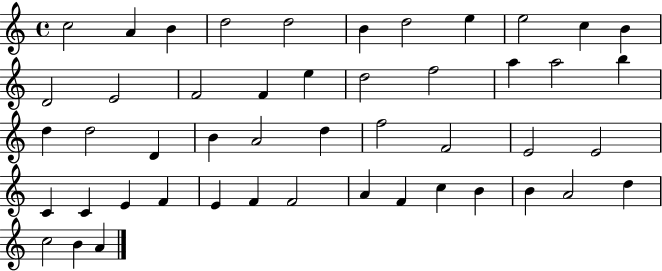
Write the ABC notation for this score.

X:1
T:
M:C
L:1/8
K:C
c4 A2 B2 | d4 d4 | B2 d4 e2 | e4 c2 B2 |
D4 E4 | F4 F2 e2 | d4 f4 | a2 a4 b2 |
d2 d4 D2 | B2 A4 d2 | f4 F4 | E4 E4 |
C2 C2 E2 F2 | E2 F2 F4 | A2 F2 c2 B2 | B2 A4 d2 |
c4 B2 A2 |]